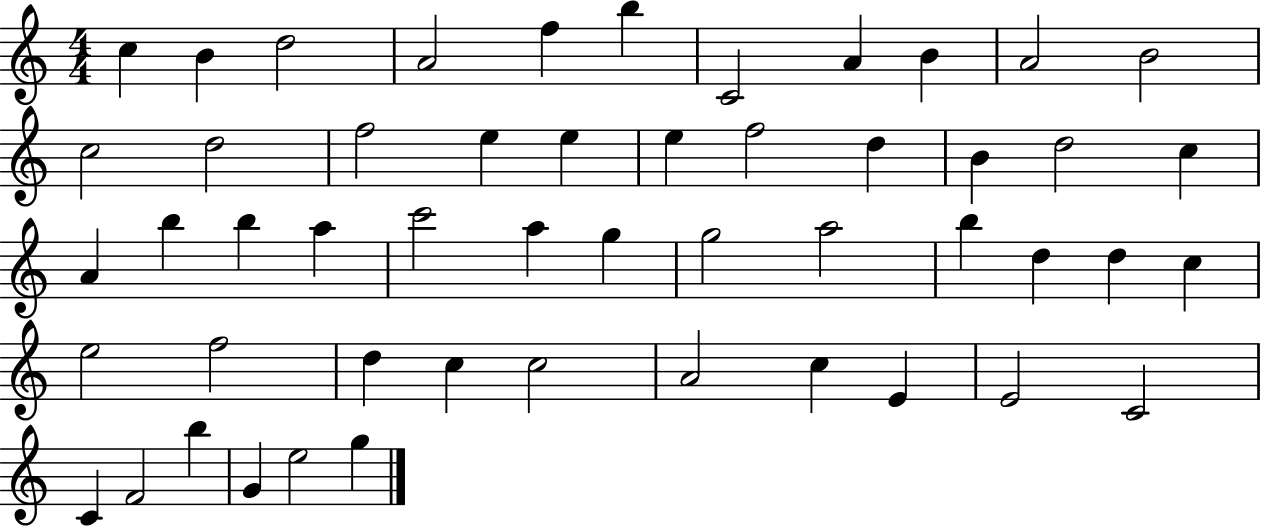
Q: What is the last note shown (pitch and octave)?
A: G5